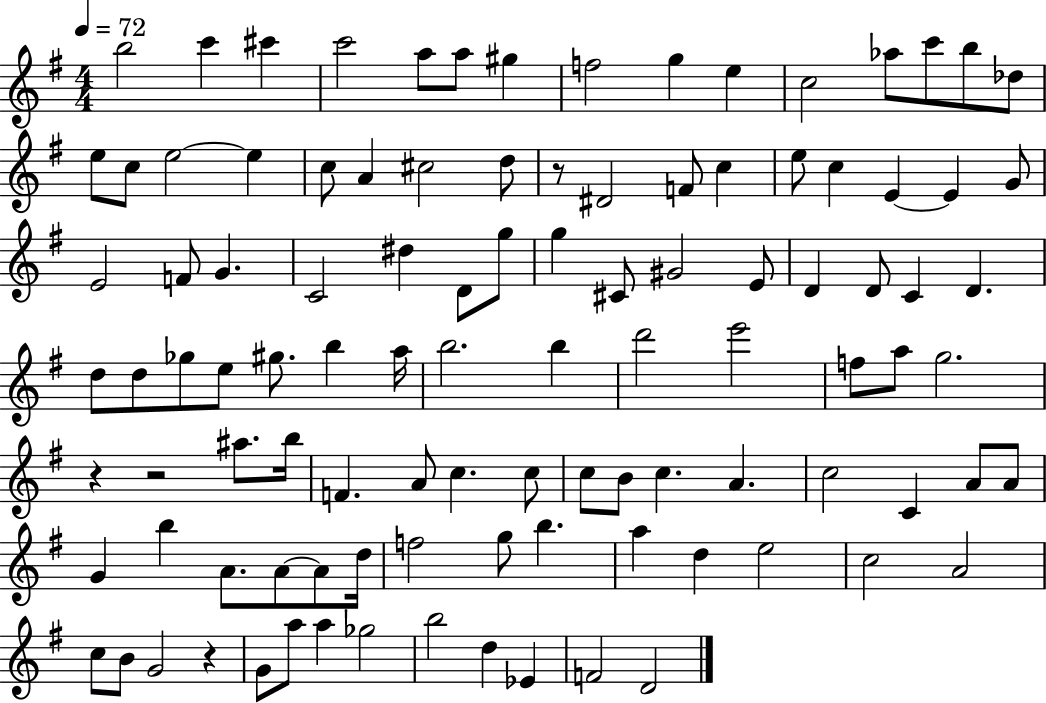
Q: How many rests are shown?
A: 4